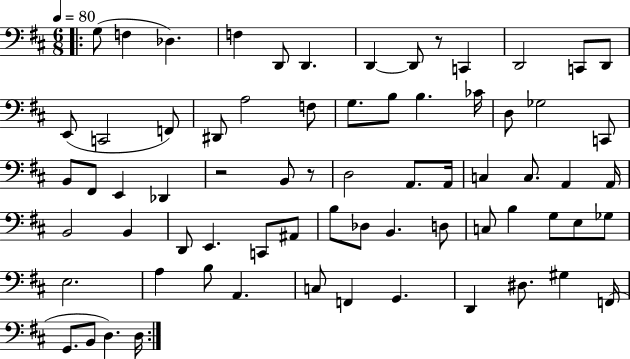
G3/e F3/q Db3/q. F3/q D2/e D2/q. D2/q D2/e R/e C2/q D2/h C2/e D2/e E2/e C2/h F2/e D#2/e A3/h F3/e G3/e. B3/e B3/q. Cb4/s D3/e Gb3/h C2/e B2/e F#2/e E2/q Db2/q R/h B2/e R/e D3/h A2/e. A2/s C3/q C3/e. A2/q A2/s B2/h B2/q D2/e E2/q. C2/e A#2/e B3/e Db3/e B2/q. D3/e C3/e B3/q G3/e E3/e Gb3/e E3/h. A3/q B3/e A2/q. C3/e F2/q G2/q. D2/q D#3/e. G#3/q F2/s G2/e. B2/e D3/q. D3/s